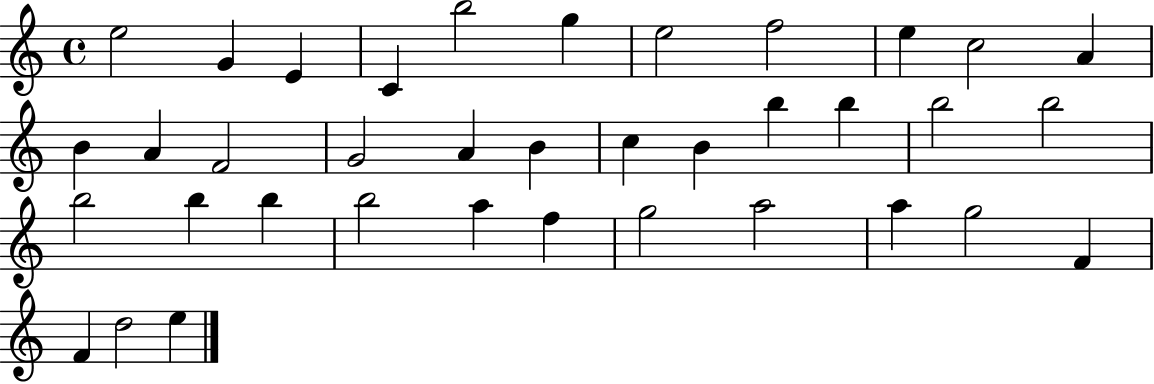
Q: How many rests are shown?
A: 0